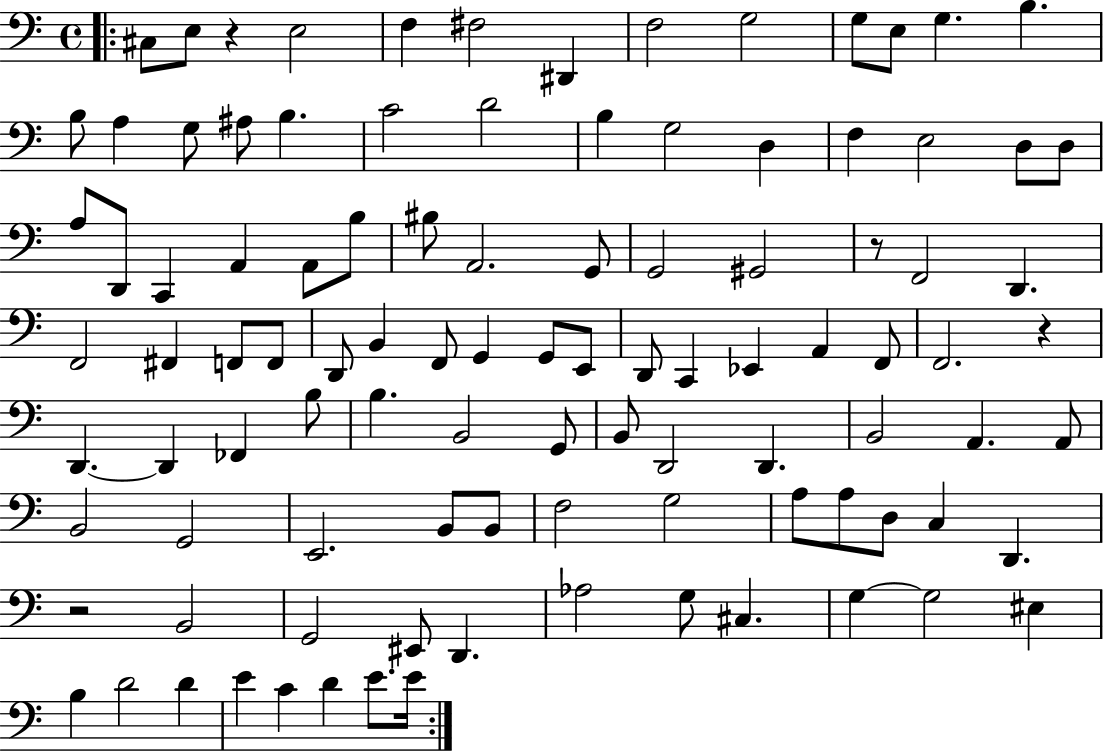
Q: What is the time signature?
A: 4/4